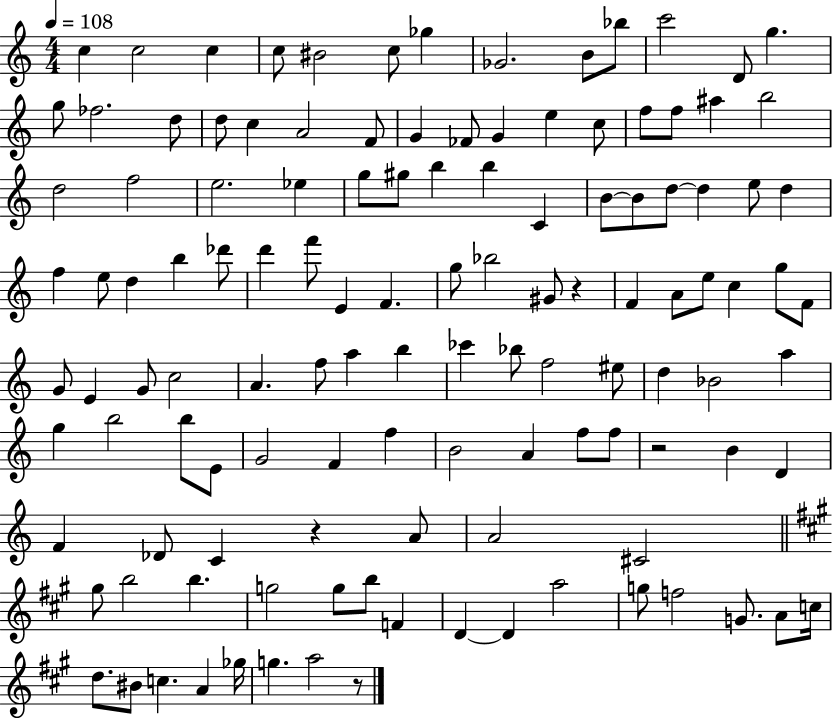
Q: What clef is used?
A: treble